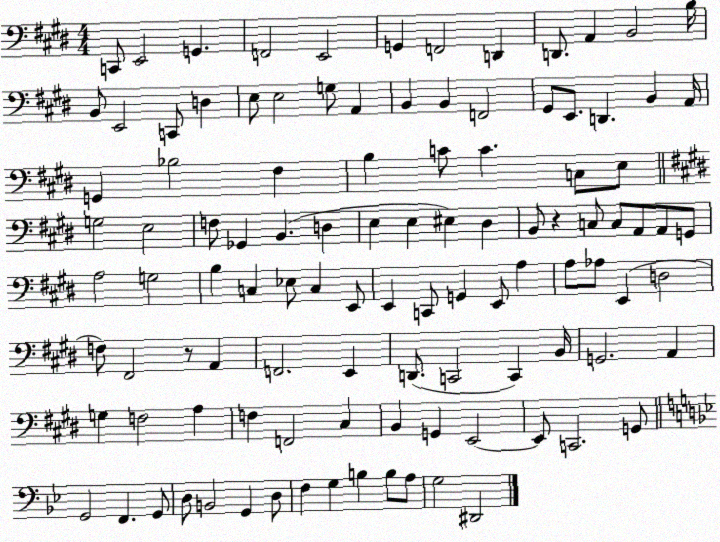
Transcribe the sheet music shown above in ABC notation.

X:1
T:
M:4/4
L:1/8
K:E clef=bass
=C,, E,,4 =G,,3 | =F,,4 E,,4 | =G,,2 =F,,4 =D,,2 | =D,,3/2 A,,2 B,,4 B,/2 |
B,, E,,4 =C,, =D,2 | E, E,4 =G, A,,2 | B,,2 B,,2 =F,,4 | G,, E,,3/2 =D,,3 B,,2 A,,/2 |
=G,,2 _B,4 F,2 | B,2 =C =C3 =C, E, ||
K:E clef=bass
=G,4 E,4 | =F, _G,,2 (B,,3 =D,2 | E,2 E,2 ^E,2) D,2 | B,, z2 =C, =C, A,, A,, =G,, |
A,4 =G,4 | B,2 =C,2 _E, =C,2 =E,, | E,,2 =C,, =G,,2 E,, A,2 | A, _A, (E,,2 =D,4 |
=F,) ^F,,4 z A,,2 | =F,,6 E,,2 | (=D,,3/2 =C,,4 =C,,2) B,,/2 | =G,,6 A,,2 |
=G,2 =F,4 A,2 | =F,2 =F,,4 C,2 | B,,2 =G,,2 E,,4- | E,, =C,,6 =G,, ||
K:Bb clef=bass
G,,4 F,,3 G,, | D, =B,,4 G,,2 D, | F,2 G,2 =B,2 =B, A, | G,4 ^D,,4 |]